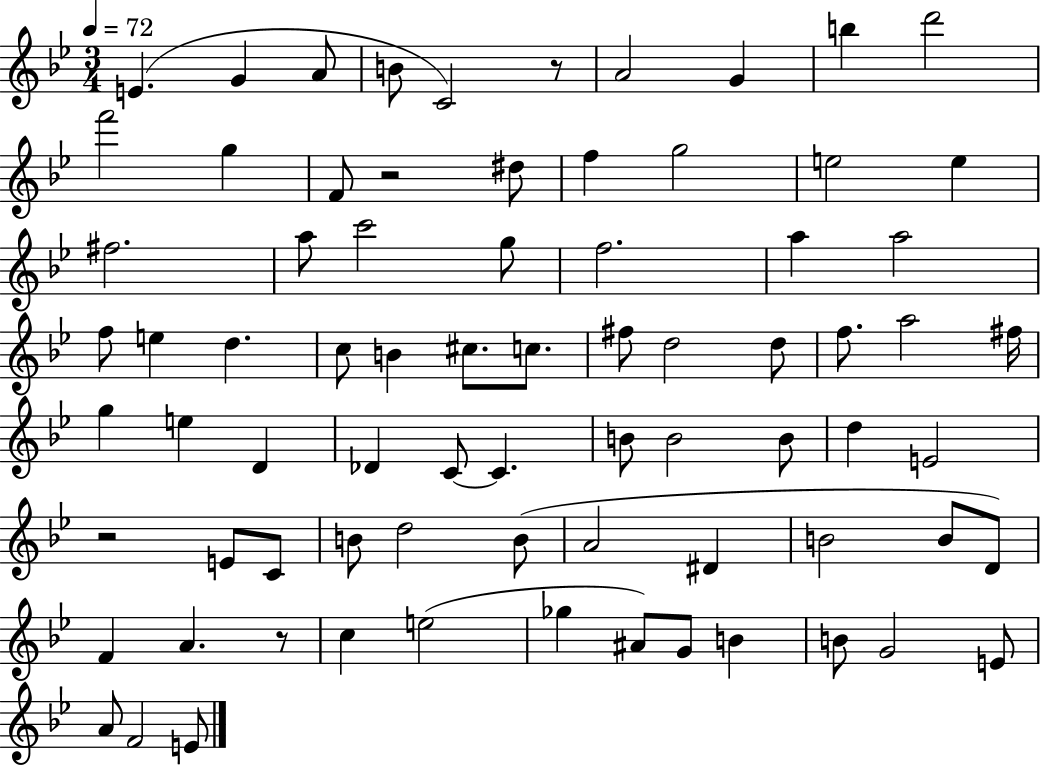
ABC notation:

X:1
T:
M:3/4
L:1/8
Q:1/4=72
K:Bb
(=E3 G2 A | =B C4) z | A4 G2 | =b2 d'4 |
f'4 g2 | F z4 ^d | f2 g4 | =e4 =e2 |
^f6 | a c'4 g | f6 | a2 a4 |
f =e2 d3 | c =B2 ^c3/2 =c3/2 | ^f d4 d | f3/2 a4 ^f/2 |
g2 =e2 D2 | _D2 C- C3 | =B =B4 =B | d2 =E4 |
z4 =E C | =B d4 (=B | A4 ^D2 | =B4 =B D) |
F2 A3 z | c2 (=e4 | _g2 ^A) =G =B2 | =B G4 =E |
A F4 =E |]